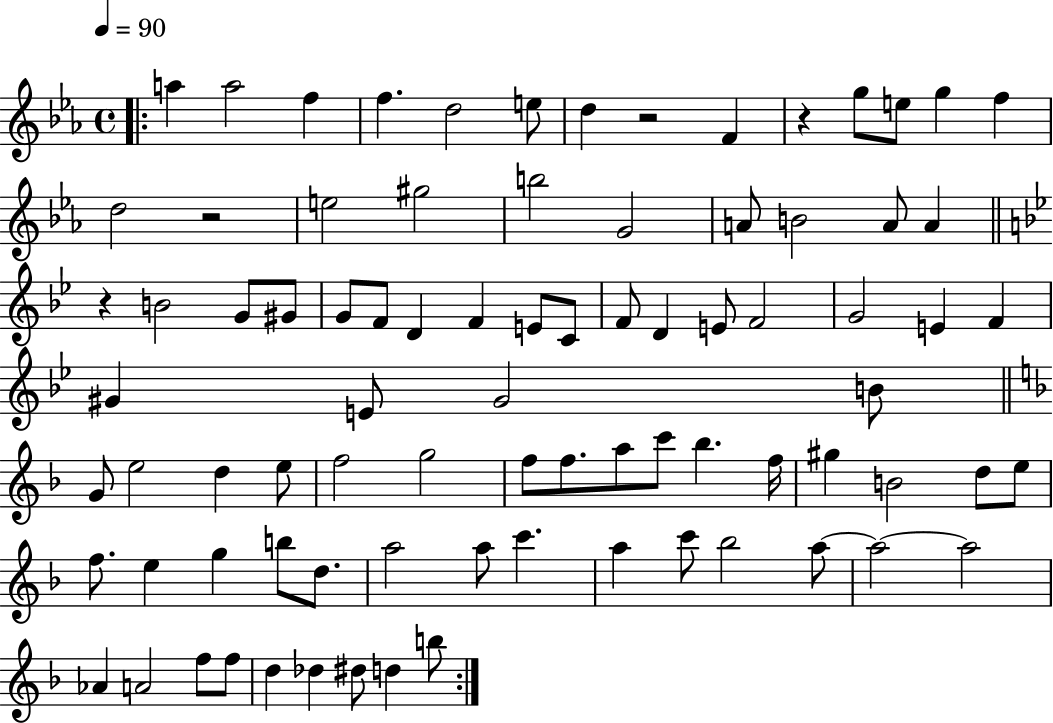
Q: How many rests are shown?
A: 4